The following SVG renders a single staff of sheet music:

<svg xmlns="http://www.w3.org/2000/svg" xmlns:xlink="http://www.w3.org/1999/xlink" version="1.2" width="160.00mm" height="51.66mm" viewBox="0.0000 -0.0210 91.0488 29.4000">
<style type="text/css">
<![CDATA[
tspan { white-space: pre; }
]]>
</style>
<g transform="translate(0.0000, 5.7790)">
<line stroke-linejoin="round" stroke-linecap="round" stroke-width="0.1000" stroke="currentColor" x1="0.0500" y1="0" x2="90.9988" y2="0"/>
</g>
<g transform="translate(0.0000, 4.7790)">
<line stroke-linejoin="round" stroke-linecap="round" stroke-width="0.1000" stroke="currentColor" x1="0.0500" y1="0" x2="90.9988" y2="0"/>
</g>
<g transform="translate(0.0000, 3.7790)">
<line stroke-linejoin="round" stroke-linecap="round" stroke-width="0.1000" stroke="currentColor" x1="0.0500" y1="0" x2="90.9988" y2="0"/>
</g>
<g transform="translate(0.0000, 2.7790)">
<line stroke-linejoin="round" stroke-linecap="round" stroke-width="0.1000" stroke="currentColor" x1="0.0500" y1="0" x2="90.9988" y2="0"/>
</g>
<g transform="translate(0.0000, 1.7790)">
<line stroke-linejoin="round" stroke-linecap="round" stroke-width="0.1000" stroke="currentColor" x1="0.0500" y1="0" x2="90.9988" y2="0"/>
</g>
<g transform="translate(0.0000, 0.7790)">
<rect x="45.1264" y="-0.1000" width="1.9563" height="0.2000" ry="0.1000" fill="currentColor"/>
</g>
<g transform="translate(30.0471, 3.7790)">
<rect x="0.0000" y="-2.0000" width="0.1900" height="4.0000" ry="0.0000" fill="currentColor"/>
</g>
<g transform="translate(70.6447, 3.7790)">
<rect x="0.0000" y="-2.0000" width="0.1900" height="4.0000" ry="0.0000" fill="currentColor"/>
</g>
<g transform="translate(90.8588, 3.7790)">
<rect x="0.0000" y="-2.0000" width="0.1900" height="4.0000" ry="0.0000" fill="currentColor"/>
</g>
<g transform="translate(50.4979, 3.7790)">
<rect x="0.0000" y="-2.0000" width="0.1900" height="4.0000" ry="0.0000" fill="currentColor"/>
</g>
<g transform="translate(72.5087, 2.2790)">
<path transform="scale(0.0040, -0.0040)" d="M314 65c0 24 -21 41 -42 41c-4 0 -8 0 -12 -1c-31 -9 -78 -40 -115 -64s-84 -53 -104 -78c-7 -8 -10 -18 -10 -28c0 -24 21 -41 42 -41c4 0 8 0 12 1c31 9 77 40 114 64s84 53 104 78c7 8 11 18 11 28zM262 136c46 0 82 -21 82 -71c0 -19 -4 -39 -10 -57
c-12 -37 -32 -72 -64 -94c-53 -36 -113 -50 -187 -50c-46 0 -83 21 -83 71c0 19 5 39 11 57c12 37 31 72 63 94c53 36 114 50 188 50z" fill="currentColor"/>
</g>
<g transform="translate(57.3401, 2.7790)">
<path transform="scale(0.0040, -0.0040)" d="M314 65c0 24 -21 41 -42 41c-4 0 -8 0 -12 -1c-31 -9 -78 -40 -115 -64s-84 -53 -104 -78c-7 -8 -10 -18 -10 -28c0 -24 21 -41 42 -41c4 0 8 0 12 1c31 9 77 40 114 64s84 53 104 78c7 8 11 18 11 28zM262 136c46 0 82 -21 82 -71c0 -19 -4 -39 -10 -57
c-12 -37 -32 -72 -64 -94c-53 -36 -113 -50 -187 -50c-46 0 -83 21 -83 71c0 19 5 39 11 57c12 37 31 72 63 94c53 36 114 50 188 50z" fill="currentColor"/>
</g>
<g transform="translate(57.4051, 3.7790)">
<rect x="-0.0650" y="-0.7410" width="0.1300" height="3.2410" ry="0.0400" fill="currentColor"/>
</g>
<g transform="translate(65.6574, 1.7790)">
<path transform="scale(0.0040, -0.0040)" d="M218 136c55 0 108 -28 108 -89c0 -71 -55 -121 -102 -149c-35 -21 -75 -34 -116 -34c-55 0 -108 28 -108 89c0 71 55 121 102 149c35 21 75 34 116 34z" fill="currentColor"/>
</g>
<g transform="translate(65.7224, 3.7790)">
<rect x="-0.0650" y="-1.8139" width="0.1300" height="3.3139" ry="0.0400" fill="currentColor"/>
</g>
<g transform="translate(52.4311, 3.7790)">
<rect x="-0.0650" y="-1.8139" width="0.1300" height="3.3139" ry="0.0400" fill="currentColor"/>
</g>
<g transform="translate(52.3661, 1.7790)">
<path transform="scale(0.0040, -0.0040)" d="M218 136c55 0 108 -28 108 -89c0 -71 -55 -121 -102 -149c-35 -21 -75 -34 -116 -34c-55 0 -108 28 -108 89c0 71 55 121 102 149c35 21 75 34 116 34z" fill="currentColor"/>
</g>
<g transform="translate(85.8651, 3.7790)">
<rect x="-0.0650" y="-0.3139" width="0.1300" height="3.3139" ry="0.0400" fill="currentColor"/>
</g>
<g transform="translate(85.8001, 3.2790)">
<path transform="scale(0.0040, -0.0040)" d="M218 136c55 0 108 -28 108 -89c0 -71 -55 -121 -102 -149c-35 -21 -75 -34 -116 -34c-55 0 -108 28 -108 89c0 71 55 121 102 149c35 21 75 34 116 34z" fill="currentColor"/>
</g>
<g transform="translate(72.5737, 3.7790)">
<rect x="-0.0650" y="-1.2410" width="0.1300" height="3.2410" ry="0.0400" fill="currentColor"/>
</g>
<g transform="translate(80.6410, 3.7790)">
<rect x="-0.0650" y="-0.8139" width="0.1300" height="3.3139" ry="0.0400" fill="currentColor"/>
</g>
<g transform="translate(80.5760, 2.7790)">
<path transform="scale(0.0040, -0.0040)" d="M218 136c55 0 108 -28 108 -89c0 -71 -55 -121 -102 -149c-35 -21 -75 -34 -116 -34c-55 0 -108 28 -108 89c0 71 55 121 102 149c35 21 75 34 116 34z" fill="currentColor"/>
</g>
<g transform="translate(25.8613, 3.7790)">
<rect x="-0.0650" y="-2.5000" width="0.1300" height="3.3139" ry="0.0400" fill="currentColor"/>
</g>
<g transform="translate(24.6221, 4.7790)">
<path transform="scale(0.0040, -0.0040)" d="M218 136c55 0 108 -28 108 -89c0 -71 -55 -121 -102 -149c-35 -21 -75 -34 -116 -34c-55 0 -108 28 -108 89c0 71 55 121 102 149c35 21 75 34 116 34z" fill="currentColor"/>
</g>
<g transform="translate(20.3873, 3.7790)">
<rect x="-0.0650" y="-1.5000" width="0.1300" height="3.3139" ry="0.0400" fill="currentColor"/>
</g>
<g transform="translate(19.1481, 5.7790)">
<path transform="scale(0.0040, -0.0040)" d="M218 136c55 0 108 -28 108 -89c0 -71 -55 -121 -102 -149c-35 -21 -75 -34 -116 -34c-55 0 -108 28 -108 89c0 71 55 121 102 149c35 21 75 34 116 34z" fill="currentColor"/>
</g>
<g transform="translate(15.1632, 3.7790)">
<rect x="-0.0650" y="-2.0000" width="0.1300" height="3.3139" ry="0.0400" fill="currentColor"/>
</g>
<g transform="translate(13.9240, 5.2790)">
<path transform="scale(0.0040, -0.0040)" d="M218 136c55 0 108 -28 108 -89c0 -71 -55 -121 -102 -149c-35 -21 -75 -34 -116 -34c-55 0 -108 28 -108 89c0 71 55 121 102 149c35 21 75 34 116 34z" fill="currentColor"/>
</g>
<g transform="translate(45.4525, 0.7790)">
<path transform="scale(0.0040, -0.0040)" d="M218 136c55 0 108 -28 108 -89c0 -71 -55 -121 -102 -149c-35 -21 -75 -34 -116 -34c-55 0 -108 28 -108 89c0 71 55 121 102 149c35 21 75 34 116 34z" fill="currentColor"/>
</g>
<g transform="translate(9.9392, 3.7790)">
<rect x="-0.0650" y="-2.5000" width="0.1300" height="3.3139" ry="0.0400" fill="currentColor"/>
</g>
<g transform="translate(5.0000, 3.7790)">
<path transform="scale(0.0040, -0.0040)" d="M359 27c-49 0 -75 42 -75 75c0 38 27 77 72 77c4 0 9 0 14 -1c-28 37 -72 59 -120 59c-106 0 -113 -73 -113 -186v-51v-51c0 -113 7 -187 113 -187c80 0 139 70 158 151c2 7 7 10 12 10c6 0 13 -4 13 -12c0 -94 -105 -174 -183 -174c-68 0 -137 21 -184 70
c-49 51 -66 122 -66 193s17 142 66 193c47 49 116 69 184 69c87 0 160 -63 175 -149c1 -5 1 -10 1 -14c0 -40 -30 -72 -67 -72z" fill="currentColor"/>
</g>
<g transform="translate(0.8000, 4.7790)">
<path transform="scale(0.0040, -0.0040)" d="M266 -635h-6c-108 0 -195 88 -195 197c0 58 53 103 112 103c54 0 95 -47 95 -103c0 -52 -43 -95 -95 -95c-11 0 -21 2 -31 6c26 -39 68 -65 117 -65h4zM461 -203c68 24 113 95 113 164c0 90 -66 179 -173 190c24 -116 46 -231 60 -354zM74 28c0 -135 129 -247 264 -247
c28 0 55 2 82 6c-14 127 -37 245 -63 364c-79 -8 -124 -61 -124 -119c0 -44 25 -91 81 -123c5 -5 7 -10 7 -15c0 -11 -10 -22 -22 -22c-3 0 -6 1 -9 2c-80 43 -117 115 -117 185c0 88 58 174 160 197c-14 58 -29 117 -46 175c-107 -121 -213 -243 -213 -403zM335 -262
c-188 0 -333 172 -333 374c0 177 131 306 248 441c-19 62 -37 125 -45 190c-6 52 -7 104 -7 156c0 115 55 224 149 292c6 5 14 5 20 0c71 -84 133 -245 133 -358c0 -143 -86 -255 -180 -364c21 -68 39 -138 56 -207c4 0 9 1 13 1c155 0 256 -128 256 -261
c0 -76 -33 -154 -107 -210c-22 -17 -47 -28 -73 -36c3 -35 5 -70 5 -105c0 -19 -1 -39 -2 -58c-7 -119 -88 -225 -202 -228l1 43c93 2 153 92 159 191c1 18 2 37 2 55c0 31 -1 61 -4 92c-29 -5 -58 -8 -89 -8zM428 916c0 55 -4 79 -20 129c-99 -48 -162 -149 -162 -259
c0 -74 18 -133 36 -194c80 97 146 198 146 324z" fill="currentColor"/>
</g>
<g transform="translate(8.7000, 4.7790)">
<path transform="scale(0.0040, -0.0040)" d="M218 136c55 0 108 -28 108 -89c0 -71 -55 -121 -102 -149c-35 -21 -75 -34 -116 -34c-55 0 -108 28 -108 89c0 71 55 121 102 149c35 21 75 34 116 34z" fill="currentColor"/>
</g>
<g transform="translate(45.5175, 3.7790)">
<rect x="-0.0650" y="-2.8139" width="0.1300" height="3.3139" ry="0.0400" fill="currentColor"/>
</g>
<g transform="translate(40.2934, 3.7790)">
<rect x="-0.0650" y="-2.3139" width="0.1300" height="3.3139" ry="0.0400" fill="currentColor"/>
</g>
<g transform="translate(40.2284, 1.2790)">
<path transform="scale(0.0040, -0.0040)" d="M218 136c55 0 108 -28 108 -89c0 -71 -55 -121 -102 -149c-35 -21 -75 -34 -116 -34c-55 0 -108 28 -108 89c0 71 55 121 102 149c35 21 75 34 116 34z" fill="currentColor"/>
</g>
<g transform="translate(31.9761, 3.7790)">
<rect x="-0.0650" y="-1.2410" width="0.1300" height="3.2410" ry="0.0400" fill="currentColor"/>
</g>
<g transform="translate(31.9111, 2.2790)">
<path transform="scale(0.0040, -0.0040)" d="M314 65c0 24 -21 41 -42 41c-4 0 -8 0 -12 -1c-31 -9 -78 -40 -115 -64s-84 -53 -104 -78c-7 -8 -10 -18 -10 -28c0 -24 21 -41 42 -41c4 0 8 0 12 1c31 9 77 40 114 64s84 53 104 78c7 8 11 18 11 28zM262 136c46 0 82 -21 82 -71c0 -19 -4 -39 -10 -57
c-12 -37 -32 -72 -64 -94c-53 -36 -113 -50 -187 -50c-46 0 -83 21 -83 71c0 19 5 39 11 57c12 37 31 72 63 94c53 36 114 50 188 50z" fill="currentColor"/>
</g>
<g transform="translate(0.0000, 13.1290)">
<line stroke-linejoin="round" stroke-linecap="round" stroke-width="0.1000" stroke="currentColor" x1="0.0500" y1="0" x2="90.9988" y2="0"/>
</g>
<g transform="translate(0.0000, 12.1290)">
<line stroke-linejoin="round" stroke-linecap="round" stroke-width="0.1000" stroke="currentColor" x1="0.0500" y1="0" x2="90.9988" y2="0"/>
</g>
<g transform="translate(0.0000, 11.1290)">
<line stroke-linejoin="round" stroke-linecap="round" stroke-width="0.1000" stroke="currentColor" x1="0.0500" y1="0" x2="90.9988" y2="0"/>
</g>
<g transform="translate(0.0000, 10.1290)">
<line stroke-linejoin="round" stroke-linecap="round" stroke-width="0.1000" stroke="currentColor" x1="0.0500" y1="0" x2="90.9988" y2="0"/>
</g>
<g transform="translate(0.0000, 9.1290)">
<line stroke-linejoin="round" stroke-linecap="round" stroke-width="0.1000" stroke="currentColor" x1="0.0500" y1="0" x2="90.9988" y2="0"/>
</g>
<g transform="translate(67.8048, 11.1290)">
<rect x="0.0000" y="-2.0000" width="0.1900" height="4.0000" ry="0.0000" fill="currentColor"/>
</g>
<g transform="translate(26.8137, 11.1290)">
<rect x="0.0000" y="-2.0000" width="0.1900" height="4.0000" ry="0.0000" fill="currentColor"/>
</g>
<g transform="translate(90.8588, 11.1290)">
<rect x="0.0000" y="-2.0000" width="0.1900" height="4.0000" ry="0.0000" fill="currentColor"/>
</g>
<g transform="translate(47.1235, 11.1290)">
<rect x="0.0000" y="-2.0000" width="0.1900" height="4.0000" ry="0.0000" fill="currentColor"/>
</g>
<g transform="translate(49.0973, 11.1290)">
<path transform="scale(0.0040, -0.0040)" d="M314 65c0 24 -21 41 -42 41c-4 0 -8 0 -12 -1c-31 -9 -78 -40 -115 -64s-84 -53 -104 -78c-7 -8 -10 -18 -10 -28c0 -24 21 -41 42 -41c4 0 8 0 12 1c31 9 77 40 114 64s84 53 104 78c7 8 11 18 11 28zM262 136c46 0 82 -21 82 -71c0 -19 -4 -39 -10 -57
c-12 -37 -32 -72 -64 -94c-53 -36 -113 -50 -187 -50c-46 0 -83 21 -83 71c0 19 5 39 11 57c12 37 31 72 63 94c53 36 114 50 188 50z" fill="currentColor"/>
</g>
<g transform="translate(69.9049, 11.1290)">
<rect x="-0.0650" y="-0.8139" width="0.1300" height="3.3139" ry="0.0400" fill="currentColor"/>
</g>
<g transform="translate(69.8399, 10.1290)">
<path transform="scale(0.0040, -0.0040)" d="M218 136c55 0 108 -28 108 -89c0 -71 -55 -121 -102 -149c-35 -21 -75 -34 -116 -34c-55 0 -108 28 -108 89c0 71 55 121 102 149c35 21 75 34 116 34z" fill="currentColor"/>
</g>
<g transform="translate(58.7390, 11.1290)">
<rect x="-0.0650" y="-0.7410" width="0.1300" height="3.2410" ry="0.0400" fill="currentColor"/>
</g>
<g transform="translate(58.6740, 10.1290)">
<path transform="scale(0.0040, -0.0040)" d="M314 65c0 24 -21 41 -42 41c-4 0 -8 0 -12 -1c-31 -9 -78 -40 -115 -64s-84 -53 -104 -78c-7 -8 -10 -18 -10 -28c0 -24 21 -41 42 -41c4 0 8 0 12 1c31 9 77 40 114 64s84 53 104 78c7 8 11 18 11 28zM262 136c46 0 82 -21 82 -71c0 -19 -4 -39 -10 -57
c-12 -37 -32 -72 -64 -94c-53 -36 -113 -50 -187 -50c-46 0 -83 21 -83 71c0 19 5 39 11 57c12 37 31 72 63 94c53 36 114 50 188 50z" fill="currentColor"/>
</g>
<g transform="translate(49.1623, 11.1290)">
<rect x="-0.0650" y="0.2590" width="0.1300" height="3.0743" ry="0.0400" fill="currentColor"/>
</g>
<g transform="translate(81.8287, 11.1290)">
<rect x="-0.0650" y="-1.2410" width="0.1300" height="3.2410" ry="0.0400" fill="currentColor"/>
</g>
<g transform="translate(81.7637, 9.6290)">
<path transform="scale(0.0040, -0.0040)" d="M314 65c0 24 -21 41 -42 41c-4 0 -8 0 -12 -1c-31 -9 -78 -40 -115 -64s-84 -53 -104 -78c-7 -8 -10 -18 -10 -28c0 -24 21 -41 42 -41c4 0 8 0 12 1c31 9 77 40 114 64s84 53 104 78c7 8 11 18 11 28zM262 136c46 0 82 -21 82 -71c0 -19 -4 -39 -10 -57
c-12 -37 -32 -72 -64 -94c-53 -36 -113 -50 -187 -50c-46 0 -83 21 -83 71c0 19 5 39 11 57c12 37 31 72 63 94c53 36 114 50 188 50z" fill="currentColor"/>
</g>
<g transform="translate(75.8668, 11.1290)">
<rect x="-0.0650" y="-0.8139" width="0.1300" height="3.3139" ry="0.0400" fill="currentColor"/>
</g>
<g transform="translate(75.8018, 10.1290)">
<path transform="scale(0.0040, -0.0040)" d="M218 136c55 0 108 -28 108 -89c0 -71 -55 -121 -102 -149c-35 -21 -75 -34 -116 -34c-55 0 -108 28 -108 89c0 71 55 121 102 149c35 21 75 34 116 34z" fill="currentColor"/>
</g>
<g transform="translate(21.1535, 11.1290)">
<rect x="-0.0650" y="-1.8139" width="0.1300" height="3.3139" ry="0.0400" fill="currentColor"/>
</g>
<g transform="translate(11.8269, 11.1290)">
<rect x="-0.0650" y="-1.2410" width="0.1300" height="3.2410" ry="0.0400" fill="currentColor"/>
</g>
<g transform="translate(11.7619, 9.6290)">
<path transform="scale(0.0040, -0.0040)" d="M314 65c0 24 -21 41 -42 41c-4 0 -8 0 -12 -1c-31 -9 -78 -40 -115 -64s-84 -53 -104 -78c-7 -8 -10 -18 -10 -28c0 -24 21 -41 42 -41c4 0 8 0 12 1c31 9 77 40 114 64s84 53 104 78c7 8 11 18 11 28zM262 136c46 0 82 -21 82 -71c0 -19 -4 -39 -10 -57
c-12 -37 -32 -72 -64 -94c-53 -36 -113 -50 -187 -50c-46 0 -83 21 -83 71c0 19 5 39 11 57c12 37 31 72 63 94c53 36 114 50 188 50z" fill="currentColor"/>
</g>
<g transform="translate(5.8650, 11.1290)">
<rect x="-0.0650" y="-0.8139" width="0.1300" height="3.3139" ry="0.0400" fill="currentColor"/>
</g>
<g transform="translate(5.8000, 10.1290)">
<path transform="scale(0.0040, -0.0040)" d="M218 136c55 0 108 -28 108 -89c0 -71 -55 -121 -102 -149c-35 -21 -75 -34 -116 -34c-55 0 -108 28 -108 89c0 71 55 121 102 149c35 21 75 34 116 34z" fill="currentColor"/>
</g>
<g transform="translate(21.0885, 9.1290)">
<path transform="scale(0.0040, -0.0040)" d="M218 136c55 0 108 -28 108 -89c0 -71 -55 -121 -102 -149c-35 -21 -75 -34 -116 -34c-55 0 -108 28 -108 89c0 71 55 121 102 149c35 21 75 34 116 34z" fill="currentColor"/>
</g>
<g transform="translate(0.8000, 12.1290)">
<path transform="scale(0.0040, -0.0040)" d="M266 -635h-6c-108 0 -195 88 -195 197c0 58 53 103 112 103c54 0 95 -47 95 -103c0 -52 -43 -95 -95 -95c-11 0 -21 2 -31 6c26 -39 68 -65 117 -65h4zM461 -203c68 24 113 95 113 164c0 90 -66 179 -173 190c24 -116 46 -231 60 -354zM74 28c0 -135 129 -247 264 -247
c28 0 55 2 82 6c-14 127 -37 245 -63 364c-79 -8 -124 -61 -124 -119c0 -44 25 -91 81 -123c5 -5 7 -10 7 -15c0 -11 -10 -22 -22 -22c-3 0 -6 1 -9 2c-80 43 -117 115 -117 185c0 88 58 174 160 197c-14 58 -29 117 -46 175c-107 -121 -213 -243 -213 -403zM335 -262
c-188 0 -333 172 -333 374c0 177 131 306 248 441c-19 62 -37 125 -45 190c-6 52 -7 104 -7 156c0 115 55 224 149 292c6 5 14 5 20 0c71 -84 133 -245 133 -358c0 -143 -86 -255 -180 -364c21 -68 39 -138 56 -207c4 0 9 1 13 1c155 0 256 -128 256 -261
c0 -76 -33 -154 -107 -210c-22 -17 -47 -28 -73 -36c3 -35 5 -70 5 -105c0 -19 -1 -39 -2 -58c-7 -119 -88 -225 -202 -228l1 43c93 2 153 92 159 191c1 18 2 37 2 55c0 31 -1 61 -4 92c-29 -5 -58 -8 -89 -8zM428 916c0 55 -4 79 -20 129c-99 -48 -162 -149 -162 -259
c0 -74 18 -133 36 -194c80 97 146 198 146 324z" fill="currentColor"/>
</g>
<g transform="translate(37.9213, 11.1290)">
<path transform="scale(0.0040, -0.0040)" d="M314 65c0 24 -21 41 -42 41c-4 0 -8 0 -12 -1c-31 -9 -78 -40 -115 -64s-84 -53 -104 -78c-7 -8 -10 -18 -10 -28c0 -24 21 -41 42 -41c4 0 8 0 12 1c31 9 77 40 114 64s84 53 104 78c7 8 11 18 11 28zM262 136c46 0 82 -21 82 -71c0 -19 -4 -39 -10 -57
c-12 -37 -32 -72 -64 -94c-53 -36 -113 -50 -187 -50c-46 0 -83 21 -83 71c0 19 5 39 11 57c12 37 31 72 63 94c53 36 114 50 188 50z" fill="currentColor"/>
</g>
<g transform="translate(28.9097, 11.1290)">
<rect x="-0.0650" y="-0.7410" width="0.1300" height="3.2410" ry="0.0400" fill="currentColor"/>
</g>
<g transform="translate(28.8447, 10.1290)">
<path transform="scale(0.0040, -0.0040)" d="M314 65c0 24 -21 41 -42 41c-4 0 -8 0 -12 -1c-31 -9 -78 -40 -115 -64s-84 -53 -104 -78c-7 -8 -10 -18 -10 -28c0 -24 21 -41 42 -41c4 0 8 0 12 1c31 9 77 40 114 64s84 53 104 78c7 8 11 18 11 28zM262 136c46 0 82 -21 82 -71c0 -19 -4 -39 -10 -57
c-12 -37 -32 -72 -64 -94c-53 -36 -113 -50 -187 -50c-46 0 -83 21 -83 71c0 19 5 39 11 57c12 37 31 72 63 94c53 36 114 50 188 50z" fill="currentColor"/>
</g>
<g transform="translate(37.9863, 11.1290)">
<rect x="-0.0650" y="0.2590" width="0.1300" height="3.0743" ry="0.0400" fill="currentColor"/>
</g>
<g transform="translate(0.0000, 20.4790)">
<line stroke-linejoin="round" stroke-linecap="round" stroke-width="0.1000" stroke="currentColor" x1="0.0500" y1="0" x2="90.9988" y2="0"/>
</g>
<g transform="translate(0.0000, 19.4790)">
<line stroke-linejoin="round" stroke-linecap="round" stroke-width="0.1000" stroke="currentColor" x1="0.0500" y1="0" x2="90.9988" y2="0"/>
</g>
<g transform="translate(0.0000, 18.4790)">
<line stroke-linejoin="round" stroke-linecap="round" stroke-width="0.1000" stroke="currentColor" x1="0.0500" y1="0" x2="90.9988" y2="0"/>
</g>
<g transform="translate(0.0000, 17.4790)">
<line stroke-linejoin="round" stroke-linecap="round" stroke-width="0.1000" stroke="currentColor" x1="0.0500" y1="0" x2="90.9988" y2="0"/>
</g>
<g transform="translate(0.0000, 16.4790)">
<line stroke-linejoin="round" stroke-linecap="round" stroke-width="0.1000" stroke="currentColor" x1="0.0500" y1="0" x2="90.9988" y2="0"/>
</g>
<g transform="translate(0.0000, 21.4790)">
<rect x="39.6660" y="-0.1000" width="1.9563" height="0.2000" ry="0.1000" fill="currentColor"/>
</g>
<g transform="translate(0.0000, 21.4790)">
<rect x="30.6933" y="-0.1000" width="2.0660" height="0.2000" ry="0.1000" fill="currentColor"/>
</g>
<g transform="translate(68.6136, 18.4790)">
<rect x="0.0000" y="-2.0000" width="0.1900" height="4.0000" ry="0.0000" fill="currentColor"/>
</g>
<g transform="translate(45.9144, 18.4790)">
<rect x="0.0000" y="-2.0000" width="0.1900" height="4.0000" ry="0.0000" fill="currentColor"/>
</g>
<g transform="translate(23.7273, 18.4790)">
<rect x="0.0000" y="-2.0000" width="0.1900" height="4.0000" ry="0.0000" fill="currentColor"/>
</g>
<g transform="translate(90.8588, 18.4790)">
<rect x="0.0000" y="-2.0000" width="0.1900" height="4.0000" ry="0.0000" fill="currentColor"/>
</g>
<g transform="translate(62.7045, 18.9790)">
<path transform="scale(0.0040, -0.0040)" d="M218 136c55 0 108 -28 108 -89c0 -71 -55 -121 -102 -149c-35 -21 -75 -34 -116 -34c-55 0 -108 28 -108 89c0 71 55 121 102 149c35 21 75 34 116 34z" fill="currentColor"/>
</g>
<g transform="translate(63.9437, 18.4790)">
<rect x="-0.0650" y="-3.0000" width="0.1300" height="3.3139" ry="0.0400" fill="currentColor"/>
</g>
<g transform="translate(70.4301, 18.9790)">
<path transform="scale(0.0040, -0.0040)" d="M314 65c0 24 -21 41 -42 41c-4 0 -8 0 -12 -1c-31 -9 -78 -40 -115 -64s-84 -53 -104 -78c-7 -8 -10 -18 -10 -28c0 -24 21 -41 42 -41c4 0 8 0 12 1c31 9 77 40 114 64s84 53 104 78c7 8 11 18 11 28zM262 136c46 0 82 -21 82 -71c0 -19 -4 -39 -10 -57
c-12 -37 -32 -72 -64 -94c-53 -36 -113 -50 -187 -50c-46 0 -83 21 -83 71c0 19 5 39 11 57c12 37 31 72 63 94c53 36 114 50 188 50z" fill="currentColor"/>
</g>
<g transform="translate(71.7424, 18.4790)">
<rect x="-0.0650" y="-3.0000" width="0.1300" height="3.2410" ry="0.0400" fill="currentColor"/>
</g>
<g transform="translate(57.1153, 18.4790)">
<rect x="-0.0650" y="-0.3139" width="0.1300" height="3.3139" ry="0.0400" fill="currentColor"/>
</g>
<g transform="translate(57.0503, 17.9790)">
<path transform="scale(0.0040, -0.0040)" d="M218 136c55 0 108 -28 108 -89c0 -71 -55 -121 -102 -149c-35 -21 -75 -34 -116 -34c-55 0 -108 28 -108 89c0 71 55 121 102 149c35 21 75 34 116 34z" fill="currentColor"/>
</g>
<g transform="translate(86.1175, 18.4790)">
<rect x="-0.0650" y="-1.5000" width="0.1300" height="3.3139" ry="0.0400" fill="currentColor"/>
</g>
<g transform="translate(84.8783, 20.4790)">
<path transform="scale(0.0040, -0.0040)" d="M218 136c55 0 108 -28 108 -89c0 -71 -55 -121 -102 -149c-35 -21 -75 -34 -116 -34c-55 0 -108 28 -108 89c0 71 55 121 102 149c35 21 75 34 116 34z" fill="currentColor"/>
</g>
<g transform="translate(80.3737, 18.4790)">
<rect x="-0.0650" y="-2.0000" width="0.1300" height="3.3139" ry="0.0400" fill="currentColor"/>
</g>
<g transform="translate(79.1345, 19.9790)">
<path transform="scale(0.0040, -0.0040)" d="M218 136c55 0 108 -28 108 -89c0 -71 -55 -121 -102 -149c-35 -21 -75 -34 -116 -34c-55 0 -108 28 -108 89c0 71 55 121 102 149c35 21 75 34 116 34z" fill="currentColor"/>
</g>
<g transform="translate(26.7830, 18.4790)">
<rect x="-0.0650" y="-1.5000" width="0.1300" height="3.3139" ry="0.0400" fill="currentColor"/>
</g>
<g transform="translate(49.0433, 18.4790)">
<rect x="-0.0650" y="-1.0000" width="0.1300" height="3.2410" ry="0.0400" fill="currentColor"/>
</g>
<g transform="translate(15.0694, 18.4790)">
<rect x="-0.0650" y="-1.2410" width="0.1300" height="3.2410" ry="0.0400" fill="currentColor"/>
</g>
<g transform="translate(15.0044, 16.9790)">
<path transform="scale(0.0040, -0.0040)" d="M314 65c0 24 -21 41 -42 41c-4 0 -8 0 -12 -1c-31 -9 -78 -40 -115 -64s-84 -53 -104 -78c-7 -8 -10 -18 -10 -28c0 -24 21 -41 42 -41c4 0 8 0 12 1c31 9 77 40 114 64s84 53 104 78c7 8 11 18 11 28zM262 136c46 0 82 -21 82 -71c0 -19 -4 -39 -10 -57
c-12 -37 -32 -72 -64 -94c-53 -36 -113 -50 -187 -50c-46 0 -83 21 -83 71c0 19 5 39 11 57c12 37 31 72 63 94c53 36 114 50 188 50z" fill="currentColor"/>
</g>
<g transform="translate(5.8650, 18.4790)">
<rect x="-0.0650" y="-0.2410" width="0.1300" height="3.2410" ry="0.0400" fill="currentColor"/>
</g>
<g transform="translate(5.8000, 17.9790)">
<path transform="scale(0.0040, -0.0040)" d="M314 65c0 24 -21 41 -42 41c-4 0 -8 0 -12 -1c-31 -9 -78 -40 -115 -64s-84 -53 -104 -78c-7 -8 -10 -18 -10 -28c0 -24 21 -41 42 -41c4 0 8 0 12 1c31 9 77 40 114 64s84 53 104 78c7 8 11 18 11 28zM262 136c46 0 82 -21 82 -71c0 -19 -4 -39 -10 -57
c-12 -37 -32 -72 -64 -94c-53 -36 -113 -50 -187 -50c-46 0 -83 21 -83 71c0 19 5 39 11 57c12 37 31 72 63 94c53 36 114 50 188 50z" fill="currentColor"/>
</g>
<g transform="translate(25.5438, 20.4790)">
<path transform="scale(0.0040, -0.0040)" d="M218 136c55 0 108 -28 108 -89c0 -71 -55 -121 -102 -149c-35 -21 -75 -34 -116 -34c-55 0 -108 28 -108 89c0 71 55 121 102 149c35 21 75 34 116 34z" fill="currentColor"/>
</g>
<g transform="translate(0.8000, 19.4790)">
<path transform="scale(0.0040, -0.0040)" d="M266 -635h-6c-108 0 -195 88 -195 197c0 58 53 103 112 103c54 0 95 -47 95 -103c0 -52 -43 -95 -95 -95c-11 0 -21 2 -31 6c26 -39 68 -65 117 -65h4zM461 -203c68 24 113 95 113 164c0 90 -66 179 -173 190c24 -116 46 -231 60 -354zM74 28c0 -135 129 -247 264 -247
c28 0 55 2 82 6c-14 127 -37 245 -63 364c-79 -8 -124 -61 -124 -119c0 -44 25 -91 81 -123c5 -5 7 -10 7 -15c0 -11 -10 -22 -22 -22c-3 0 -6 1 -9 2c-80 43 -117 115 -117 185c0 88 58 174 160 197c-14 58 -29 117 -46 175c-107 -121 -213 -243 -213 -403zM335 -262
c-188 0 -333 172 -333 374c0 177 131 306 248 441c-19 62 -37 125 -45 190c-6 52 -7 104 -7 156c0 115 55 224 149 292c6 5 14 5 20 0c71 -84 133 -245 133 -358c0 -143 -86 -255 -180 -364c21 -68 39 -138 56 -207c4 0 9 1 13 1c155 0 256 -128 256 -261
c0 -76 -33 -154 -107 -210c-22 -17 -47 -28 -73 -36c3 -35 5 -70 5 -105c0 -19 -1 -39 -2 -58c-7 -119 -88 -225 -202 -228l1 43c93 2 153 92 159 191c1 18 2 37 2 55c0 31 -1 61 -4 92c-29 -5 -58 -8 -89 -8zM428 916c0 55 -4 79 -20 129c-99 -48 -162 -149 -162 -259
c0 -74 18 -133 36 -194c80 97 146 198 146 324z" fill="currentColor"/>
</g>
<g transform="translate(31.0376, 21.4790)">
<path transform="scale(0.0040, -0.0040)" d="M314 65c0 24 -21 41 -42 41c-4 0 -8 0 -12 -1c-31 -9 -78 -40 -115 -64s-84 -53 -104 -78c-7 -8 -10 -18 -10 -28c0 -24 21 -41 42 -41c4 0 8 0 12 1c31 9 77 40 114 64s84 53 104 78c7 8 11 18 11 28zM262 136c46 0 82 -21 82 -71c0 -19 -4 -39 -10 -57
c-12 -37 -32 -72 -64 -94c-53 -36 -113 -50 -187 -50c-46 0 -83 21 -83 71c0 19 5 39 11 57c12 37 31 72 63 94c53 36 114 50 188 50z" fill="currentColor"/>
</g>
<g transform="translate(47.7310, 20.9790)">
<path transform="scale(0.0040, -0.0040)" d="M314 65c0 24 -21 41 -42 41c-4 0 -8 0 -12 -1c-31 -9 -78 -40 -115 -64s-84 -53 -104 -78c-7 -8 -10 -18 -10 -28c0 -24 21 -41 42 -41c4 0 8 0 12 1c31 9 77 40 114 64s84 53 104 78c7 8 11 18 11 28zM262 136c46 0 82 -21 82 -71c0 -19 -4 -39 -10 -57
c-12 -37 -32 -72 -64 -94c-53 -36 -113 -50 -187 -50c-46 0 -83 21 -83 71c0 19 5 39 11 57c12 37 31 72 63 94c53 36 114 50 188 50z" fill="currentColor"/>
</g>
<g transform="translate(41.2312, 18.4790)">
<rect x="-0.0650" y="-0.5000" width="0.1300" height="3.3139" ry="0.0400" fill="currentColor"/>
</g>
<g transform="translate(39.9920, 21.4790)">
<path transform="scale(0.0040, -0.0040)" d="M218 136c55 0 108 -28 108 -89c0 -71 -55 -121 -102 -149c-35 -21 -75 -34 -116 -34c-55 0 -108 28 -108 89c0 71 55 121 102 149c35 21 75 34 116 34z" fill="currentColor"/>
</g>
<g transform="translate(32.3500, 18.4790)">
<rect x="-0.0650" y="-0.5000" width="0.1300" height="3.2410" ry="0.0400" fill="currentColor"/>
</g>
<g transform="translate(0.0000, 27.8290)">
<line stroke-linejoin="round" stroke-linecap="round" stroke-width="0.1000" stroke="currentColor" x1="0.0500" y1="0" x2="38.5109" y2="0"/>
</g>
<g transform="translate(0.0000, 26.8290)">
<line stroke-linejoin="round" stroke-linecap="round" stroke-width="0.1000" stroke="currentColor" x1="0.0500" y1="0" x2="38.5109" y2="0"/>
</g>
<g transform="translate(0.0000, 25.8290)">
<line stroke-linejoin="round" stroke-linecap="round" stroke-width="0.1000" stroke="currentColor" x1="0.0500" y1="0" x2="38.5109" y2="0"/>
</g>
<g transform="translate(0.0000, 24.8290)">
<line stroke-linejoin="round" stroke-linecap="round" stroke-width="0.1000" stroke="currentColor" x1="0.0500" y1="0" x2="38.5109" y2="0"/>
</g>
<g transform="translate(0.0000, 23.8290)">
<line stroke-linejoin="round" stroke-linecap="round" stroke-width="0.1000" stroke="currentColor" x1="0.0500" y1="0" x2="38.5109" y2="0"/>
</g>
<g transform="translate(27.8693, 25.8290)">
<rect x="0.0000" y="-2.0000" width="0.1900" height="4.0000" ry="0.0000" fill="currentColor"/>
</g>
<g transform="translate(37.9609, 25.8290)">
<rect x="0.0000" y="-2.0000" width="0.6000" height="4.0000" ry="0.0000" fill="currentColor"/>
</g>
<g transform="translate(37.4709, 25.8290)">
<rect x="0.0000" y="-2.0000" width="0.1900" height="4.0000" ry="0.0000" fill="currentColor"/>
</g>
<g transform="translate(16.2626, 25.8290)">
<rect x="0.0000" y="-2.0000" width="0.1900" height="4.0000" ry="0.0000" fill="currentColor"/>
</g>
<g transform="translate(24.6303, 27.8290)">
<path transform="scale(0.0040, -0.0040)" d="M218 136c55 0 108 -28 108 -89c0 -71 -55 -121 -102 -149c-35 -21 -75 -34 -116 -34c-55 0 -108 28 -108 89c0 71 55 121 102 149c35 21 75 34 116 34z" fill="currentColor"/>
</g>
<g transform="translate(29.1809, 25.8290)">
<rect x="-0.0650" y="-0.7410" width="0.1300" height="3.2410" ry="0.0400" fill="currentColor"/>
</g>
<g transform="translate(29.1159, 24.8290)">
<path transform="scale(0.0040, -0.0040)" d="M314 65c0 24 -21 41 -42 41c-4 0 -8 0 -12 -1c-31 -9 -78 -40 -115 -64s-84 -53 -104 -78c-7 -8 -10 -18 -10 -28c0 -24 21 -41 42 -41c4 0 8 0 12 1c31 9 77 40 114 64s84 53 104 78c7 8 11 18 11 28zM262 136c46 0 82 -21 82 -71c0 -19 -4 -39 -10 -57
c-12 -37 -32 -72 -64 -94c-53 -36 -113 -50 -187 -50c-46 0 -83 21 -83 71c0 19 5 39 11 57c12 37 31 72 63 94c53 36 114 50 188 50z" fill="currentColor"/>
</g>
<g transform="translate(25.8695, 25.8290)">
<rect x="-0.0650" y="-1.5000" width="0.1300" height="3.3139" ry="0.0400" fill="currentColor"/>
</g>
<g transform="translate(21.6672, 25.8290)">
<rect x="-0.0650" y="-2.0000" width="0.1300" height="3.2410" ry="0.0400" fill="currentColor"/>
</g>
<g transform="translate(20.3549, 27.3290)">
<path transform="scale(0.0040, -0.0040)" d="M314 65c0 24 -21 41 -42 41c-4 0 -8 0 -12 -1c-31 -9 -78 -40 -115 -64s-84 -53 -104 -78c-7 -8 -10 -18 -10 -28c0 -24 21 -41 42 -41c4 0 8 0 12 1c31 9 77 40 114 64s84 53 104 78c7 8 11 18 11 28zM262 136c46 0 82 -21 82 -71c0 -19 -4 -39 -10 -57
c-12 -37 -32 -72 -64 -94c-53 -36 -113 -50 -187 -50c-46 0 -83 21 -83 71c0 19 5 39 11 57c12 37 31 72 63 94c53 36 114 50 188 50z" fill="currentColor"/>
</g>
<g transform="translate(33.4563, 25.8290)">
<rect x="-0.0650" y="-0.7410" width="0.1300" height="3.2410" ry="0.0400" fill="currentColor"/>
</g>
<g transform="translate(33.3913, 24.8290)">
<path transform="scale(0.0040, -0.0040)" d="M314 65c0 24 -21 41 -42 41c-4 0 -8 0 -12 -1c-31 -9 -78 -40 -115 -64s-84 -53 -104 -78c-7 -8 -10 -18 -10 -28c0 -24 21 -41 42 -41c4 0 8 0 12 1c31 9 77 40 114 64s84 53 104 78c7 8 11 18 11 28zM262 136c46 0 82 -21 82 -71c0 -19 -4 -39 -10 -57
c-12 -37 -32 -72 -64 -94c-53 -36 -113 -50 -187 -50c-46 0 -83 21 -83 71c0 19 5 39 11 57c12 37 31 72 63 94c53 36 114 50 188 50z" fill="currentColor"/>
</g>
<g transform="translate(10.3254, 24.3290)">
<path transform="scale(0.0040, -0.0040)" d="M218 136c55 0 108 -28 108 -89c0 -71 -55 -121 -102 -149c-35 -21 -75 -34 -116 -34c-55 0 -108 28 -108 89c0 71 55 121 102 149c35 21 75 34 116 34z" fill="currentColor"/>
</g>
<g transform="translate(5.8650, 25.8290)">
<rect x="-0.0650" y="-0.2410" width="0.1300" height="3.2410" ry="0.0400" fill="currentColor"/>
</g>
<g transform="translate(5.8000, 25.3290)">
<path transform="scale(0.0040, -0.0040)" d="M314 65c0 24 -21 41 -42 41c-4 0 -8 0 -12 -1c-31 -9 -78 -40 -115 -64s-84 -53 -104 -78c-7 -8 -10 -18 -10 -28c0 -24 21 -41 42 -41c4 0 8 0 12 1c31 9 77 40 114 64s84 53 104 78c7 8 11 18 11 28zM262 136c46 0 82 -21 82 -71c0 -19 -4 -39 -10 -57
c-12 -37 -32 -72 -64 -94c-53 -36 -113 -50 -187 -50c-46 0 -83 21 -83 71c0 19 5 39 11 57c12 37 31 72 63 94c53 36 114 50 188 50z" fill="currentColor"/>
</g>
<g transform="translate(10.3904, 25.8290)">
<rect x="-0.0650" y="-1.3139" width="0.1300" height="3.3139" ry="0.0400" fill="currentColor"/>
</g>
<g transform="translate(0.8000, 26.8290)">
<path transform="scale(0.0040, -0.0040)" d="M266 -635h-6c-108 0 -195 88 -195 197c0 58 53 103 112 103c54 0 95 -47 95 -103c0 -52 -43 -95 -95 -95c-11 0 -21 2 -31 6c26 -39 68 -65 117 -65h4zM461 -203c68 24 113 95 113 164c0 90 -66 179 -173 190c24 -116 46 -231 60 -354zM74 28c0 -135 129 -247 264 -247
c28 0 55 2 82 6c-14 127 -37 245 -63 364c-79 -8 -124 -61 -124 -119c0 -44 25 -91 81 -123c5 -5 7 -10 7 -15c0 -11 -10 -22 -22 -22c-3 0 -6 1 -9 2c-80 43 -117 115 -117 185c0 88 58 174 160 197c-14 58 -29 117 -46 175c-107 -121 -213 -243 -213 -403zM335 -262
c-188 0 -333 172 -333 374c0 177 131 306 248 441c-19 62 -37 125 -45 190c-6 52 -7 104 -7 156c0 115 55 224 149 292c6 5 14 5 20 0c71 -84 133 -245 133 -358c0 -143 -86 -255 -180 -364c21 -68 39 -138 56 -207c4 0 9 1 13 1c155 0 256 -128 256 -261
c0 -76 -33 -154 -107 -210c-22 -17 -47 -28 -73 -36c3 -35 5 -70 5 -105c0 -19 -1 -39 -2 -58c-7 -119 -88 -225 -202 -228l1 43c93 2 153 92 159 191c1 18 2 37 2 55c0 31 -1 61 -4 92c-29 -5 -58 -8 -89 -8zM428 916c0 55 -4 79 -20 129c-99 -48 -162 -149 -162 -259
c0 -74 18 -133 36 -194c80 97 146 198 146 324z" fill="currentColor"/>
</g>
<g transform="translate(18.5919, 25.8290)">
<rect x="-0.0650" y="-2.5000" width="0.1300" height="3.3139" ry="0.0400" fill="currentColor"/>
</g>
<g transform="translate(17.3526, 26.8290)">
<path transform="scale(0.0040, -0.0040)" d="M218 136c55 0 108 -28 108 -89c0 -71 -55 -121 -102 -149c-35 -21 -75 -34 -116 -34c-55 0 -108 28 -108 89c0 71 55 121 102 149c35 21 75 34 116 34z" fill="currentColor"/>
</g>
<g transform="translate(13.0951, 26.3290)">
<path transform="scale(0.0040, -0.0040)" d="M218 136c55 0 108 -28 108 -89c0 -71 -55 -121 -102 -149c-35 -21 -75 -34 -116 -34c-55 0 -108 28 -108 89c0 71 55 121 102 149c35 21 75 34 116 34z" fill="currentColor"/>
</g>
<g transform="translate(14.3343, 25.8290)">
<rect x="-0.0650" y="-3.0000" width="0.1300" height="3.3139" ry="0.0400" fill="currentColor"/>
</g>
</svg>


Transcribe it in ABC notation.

X:1
T:
M:C
L:1/8
K:C
G2 F2 E2 G2 | e4 g2 a2 | f2 d4 f2 | e4 d2 c2 |
d2 e4 f2 | d4 B4 | B4 d4 | d2 d2 e4 |
c4 e4 | E2 C4 C2 | D4 c2 A2 | A4 F2 E2 |
c4 e2 A2 | G2 F4 E2 | d4 d4 |]